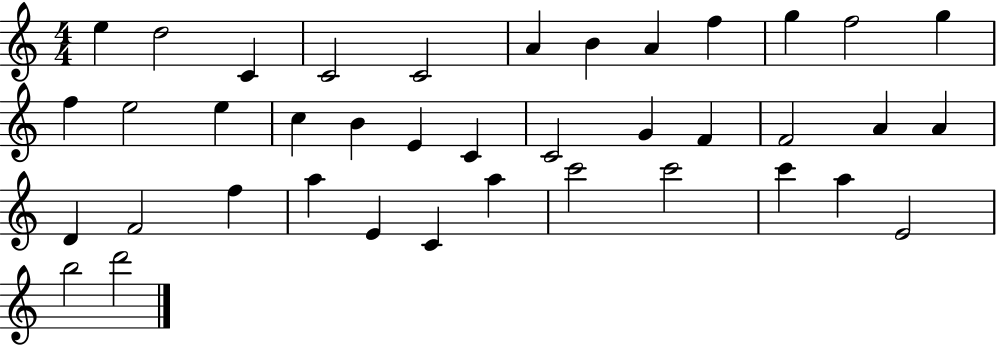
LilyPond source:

{
  \clef treble
  \numericTimeSignature
  \time 4/4
  \key c \major
  e''4 d''2 c'4 | c'2 c'2 | a'4 b'4 a'4 f''4 | g''4 f''2 g''4 | \break f''4 e''2 e''4 | c''4 b'4 e'4 c'4 | c'2 g'4 f'4 | f'2 a'4 a'4 | \break d'4 f'2 f''4 | a''4 e'4 c'4 a''4 | c'''2 c'''2 | c'''4 a''4 e'2 | \break b''2 d'''2 | \bar "|."
}